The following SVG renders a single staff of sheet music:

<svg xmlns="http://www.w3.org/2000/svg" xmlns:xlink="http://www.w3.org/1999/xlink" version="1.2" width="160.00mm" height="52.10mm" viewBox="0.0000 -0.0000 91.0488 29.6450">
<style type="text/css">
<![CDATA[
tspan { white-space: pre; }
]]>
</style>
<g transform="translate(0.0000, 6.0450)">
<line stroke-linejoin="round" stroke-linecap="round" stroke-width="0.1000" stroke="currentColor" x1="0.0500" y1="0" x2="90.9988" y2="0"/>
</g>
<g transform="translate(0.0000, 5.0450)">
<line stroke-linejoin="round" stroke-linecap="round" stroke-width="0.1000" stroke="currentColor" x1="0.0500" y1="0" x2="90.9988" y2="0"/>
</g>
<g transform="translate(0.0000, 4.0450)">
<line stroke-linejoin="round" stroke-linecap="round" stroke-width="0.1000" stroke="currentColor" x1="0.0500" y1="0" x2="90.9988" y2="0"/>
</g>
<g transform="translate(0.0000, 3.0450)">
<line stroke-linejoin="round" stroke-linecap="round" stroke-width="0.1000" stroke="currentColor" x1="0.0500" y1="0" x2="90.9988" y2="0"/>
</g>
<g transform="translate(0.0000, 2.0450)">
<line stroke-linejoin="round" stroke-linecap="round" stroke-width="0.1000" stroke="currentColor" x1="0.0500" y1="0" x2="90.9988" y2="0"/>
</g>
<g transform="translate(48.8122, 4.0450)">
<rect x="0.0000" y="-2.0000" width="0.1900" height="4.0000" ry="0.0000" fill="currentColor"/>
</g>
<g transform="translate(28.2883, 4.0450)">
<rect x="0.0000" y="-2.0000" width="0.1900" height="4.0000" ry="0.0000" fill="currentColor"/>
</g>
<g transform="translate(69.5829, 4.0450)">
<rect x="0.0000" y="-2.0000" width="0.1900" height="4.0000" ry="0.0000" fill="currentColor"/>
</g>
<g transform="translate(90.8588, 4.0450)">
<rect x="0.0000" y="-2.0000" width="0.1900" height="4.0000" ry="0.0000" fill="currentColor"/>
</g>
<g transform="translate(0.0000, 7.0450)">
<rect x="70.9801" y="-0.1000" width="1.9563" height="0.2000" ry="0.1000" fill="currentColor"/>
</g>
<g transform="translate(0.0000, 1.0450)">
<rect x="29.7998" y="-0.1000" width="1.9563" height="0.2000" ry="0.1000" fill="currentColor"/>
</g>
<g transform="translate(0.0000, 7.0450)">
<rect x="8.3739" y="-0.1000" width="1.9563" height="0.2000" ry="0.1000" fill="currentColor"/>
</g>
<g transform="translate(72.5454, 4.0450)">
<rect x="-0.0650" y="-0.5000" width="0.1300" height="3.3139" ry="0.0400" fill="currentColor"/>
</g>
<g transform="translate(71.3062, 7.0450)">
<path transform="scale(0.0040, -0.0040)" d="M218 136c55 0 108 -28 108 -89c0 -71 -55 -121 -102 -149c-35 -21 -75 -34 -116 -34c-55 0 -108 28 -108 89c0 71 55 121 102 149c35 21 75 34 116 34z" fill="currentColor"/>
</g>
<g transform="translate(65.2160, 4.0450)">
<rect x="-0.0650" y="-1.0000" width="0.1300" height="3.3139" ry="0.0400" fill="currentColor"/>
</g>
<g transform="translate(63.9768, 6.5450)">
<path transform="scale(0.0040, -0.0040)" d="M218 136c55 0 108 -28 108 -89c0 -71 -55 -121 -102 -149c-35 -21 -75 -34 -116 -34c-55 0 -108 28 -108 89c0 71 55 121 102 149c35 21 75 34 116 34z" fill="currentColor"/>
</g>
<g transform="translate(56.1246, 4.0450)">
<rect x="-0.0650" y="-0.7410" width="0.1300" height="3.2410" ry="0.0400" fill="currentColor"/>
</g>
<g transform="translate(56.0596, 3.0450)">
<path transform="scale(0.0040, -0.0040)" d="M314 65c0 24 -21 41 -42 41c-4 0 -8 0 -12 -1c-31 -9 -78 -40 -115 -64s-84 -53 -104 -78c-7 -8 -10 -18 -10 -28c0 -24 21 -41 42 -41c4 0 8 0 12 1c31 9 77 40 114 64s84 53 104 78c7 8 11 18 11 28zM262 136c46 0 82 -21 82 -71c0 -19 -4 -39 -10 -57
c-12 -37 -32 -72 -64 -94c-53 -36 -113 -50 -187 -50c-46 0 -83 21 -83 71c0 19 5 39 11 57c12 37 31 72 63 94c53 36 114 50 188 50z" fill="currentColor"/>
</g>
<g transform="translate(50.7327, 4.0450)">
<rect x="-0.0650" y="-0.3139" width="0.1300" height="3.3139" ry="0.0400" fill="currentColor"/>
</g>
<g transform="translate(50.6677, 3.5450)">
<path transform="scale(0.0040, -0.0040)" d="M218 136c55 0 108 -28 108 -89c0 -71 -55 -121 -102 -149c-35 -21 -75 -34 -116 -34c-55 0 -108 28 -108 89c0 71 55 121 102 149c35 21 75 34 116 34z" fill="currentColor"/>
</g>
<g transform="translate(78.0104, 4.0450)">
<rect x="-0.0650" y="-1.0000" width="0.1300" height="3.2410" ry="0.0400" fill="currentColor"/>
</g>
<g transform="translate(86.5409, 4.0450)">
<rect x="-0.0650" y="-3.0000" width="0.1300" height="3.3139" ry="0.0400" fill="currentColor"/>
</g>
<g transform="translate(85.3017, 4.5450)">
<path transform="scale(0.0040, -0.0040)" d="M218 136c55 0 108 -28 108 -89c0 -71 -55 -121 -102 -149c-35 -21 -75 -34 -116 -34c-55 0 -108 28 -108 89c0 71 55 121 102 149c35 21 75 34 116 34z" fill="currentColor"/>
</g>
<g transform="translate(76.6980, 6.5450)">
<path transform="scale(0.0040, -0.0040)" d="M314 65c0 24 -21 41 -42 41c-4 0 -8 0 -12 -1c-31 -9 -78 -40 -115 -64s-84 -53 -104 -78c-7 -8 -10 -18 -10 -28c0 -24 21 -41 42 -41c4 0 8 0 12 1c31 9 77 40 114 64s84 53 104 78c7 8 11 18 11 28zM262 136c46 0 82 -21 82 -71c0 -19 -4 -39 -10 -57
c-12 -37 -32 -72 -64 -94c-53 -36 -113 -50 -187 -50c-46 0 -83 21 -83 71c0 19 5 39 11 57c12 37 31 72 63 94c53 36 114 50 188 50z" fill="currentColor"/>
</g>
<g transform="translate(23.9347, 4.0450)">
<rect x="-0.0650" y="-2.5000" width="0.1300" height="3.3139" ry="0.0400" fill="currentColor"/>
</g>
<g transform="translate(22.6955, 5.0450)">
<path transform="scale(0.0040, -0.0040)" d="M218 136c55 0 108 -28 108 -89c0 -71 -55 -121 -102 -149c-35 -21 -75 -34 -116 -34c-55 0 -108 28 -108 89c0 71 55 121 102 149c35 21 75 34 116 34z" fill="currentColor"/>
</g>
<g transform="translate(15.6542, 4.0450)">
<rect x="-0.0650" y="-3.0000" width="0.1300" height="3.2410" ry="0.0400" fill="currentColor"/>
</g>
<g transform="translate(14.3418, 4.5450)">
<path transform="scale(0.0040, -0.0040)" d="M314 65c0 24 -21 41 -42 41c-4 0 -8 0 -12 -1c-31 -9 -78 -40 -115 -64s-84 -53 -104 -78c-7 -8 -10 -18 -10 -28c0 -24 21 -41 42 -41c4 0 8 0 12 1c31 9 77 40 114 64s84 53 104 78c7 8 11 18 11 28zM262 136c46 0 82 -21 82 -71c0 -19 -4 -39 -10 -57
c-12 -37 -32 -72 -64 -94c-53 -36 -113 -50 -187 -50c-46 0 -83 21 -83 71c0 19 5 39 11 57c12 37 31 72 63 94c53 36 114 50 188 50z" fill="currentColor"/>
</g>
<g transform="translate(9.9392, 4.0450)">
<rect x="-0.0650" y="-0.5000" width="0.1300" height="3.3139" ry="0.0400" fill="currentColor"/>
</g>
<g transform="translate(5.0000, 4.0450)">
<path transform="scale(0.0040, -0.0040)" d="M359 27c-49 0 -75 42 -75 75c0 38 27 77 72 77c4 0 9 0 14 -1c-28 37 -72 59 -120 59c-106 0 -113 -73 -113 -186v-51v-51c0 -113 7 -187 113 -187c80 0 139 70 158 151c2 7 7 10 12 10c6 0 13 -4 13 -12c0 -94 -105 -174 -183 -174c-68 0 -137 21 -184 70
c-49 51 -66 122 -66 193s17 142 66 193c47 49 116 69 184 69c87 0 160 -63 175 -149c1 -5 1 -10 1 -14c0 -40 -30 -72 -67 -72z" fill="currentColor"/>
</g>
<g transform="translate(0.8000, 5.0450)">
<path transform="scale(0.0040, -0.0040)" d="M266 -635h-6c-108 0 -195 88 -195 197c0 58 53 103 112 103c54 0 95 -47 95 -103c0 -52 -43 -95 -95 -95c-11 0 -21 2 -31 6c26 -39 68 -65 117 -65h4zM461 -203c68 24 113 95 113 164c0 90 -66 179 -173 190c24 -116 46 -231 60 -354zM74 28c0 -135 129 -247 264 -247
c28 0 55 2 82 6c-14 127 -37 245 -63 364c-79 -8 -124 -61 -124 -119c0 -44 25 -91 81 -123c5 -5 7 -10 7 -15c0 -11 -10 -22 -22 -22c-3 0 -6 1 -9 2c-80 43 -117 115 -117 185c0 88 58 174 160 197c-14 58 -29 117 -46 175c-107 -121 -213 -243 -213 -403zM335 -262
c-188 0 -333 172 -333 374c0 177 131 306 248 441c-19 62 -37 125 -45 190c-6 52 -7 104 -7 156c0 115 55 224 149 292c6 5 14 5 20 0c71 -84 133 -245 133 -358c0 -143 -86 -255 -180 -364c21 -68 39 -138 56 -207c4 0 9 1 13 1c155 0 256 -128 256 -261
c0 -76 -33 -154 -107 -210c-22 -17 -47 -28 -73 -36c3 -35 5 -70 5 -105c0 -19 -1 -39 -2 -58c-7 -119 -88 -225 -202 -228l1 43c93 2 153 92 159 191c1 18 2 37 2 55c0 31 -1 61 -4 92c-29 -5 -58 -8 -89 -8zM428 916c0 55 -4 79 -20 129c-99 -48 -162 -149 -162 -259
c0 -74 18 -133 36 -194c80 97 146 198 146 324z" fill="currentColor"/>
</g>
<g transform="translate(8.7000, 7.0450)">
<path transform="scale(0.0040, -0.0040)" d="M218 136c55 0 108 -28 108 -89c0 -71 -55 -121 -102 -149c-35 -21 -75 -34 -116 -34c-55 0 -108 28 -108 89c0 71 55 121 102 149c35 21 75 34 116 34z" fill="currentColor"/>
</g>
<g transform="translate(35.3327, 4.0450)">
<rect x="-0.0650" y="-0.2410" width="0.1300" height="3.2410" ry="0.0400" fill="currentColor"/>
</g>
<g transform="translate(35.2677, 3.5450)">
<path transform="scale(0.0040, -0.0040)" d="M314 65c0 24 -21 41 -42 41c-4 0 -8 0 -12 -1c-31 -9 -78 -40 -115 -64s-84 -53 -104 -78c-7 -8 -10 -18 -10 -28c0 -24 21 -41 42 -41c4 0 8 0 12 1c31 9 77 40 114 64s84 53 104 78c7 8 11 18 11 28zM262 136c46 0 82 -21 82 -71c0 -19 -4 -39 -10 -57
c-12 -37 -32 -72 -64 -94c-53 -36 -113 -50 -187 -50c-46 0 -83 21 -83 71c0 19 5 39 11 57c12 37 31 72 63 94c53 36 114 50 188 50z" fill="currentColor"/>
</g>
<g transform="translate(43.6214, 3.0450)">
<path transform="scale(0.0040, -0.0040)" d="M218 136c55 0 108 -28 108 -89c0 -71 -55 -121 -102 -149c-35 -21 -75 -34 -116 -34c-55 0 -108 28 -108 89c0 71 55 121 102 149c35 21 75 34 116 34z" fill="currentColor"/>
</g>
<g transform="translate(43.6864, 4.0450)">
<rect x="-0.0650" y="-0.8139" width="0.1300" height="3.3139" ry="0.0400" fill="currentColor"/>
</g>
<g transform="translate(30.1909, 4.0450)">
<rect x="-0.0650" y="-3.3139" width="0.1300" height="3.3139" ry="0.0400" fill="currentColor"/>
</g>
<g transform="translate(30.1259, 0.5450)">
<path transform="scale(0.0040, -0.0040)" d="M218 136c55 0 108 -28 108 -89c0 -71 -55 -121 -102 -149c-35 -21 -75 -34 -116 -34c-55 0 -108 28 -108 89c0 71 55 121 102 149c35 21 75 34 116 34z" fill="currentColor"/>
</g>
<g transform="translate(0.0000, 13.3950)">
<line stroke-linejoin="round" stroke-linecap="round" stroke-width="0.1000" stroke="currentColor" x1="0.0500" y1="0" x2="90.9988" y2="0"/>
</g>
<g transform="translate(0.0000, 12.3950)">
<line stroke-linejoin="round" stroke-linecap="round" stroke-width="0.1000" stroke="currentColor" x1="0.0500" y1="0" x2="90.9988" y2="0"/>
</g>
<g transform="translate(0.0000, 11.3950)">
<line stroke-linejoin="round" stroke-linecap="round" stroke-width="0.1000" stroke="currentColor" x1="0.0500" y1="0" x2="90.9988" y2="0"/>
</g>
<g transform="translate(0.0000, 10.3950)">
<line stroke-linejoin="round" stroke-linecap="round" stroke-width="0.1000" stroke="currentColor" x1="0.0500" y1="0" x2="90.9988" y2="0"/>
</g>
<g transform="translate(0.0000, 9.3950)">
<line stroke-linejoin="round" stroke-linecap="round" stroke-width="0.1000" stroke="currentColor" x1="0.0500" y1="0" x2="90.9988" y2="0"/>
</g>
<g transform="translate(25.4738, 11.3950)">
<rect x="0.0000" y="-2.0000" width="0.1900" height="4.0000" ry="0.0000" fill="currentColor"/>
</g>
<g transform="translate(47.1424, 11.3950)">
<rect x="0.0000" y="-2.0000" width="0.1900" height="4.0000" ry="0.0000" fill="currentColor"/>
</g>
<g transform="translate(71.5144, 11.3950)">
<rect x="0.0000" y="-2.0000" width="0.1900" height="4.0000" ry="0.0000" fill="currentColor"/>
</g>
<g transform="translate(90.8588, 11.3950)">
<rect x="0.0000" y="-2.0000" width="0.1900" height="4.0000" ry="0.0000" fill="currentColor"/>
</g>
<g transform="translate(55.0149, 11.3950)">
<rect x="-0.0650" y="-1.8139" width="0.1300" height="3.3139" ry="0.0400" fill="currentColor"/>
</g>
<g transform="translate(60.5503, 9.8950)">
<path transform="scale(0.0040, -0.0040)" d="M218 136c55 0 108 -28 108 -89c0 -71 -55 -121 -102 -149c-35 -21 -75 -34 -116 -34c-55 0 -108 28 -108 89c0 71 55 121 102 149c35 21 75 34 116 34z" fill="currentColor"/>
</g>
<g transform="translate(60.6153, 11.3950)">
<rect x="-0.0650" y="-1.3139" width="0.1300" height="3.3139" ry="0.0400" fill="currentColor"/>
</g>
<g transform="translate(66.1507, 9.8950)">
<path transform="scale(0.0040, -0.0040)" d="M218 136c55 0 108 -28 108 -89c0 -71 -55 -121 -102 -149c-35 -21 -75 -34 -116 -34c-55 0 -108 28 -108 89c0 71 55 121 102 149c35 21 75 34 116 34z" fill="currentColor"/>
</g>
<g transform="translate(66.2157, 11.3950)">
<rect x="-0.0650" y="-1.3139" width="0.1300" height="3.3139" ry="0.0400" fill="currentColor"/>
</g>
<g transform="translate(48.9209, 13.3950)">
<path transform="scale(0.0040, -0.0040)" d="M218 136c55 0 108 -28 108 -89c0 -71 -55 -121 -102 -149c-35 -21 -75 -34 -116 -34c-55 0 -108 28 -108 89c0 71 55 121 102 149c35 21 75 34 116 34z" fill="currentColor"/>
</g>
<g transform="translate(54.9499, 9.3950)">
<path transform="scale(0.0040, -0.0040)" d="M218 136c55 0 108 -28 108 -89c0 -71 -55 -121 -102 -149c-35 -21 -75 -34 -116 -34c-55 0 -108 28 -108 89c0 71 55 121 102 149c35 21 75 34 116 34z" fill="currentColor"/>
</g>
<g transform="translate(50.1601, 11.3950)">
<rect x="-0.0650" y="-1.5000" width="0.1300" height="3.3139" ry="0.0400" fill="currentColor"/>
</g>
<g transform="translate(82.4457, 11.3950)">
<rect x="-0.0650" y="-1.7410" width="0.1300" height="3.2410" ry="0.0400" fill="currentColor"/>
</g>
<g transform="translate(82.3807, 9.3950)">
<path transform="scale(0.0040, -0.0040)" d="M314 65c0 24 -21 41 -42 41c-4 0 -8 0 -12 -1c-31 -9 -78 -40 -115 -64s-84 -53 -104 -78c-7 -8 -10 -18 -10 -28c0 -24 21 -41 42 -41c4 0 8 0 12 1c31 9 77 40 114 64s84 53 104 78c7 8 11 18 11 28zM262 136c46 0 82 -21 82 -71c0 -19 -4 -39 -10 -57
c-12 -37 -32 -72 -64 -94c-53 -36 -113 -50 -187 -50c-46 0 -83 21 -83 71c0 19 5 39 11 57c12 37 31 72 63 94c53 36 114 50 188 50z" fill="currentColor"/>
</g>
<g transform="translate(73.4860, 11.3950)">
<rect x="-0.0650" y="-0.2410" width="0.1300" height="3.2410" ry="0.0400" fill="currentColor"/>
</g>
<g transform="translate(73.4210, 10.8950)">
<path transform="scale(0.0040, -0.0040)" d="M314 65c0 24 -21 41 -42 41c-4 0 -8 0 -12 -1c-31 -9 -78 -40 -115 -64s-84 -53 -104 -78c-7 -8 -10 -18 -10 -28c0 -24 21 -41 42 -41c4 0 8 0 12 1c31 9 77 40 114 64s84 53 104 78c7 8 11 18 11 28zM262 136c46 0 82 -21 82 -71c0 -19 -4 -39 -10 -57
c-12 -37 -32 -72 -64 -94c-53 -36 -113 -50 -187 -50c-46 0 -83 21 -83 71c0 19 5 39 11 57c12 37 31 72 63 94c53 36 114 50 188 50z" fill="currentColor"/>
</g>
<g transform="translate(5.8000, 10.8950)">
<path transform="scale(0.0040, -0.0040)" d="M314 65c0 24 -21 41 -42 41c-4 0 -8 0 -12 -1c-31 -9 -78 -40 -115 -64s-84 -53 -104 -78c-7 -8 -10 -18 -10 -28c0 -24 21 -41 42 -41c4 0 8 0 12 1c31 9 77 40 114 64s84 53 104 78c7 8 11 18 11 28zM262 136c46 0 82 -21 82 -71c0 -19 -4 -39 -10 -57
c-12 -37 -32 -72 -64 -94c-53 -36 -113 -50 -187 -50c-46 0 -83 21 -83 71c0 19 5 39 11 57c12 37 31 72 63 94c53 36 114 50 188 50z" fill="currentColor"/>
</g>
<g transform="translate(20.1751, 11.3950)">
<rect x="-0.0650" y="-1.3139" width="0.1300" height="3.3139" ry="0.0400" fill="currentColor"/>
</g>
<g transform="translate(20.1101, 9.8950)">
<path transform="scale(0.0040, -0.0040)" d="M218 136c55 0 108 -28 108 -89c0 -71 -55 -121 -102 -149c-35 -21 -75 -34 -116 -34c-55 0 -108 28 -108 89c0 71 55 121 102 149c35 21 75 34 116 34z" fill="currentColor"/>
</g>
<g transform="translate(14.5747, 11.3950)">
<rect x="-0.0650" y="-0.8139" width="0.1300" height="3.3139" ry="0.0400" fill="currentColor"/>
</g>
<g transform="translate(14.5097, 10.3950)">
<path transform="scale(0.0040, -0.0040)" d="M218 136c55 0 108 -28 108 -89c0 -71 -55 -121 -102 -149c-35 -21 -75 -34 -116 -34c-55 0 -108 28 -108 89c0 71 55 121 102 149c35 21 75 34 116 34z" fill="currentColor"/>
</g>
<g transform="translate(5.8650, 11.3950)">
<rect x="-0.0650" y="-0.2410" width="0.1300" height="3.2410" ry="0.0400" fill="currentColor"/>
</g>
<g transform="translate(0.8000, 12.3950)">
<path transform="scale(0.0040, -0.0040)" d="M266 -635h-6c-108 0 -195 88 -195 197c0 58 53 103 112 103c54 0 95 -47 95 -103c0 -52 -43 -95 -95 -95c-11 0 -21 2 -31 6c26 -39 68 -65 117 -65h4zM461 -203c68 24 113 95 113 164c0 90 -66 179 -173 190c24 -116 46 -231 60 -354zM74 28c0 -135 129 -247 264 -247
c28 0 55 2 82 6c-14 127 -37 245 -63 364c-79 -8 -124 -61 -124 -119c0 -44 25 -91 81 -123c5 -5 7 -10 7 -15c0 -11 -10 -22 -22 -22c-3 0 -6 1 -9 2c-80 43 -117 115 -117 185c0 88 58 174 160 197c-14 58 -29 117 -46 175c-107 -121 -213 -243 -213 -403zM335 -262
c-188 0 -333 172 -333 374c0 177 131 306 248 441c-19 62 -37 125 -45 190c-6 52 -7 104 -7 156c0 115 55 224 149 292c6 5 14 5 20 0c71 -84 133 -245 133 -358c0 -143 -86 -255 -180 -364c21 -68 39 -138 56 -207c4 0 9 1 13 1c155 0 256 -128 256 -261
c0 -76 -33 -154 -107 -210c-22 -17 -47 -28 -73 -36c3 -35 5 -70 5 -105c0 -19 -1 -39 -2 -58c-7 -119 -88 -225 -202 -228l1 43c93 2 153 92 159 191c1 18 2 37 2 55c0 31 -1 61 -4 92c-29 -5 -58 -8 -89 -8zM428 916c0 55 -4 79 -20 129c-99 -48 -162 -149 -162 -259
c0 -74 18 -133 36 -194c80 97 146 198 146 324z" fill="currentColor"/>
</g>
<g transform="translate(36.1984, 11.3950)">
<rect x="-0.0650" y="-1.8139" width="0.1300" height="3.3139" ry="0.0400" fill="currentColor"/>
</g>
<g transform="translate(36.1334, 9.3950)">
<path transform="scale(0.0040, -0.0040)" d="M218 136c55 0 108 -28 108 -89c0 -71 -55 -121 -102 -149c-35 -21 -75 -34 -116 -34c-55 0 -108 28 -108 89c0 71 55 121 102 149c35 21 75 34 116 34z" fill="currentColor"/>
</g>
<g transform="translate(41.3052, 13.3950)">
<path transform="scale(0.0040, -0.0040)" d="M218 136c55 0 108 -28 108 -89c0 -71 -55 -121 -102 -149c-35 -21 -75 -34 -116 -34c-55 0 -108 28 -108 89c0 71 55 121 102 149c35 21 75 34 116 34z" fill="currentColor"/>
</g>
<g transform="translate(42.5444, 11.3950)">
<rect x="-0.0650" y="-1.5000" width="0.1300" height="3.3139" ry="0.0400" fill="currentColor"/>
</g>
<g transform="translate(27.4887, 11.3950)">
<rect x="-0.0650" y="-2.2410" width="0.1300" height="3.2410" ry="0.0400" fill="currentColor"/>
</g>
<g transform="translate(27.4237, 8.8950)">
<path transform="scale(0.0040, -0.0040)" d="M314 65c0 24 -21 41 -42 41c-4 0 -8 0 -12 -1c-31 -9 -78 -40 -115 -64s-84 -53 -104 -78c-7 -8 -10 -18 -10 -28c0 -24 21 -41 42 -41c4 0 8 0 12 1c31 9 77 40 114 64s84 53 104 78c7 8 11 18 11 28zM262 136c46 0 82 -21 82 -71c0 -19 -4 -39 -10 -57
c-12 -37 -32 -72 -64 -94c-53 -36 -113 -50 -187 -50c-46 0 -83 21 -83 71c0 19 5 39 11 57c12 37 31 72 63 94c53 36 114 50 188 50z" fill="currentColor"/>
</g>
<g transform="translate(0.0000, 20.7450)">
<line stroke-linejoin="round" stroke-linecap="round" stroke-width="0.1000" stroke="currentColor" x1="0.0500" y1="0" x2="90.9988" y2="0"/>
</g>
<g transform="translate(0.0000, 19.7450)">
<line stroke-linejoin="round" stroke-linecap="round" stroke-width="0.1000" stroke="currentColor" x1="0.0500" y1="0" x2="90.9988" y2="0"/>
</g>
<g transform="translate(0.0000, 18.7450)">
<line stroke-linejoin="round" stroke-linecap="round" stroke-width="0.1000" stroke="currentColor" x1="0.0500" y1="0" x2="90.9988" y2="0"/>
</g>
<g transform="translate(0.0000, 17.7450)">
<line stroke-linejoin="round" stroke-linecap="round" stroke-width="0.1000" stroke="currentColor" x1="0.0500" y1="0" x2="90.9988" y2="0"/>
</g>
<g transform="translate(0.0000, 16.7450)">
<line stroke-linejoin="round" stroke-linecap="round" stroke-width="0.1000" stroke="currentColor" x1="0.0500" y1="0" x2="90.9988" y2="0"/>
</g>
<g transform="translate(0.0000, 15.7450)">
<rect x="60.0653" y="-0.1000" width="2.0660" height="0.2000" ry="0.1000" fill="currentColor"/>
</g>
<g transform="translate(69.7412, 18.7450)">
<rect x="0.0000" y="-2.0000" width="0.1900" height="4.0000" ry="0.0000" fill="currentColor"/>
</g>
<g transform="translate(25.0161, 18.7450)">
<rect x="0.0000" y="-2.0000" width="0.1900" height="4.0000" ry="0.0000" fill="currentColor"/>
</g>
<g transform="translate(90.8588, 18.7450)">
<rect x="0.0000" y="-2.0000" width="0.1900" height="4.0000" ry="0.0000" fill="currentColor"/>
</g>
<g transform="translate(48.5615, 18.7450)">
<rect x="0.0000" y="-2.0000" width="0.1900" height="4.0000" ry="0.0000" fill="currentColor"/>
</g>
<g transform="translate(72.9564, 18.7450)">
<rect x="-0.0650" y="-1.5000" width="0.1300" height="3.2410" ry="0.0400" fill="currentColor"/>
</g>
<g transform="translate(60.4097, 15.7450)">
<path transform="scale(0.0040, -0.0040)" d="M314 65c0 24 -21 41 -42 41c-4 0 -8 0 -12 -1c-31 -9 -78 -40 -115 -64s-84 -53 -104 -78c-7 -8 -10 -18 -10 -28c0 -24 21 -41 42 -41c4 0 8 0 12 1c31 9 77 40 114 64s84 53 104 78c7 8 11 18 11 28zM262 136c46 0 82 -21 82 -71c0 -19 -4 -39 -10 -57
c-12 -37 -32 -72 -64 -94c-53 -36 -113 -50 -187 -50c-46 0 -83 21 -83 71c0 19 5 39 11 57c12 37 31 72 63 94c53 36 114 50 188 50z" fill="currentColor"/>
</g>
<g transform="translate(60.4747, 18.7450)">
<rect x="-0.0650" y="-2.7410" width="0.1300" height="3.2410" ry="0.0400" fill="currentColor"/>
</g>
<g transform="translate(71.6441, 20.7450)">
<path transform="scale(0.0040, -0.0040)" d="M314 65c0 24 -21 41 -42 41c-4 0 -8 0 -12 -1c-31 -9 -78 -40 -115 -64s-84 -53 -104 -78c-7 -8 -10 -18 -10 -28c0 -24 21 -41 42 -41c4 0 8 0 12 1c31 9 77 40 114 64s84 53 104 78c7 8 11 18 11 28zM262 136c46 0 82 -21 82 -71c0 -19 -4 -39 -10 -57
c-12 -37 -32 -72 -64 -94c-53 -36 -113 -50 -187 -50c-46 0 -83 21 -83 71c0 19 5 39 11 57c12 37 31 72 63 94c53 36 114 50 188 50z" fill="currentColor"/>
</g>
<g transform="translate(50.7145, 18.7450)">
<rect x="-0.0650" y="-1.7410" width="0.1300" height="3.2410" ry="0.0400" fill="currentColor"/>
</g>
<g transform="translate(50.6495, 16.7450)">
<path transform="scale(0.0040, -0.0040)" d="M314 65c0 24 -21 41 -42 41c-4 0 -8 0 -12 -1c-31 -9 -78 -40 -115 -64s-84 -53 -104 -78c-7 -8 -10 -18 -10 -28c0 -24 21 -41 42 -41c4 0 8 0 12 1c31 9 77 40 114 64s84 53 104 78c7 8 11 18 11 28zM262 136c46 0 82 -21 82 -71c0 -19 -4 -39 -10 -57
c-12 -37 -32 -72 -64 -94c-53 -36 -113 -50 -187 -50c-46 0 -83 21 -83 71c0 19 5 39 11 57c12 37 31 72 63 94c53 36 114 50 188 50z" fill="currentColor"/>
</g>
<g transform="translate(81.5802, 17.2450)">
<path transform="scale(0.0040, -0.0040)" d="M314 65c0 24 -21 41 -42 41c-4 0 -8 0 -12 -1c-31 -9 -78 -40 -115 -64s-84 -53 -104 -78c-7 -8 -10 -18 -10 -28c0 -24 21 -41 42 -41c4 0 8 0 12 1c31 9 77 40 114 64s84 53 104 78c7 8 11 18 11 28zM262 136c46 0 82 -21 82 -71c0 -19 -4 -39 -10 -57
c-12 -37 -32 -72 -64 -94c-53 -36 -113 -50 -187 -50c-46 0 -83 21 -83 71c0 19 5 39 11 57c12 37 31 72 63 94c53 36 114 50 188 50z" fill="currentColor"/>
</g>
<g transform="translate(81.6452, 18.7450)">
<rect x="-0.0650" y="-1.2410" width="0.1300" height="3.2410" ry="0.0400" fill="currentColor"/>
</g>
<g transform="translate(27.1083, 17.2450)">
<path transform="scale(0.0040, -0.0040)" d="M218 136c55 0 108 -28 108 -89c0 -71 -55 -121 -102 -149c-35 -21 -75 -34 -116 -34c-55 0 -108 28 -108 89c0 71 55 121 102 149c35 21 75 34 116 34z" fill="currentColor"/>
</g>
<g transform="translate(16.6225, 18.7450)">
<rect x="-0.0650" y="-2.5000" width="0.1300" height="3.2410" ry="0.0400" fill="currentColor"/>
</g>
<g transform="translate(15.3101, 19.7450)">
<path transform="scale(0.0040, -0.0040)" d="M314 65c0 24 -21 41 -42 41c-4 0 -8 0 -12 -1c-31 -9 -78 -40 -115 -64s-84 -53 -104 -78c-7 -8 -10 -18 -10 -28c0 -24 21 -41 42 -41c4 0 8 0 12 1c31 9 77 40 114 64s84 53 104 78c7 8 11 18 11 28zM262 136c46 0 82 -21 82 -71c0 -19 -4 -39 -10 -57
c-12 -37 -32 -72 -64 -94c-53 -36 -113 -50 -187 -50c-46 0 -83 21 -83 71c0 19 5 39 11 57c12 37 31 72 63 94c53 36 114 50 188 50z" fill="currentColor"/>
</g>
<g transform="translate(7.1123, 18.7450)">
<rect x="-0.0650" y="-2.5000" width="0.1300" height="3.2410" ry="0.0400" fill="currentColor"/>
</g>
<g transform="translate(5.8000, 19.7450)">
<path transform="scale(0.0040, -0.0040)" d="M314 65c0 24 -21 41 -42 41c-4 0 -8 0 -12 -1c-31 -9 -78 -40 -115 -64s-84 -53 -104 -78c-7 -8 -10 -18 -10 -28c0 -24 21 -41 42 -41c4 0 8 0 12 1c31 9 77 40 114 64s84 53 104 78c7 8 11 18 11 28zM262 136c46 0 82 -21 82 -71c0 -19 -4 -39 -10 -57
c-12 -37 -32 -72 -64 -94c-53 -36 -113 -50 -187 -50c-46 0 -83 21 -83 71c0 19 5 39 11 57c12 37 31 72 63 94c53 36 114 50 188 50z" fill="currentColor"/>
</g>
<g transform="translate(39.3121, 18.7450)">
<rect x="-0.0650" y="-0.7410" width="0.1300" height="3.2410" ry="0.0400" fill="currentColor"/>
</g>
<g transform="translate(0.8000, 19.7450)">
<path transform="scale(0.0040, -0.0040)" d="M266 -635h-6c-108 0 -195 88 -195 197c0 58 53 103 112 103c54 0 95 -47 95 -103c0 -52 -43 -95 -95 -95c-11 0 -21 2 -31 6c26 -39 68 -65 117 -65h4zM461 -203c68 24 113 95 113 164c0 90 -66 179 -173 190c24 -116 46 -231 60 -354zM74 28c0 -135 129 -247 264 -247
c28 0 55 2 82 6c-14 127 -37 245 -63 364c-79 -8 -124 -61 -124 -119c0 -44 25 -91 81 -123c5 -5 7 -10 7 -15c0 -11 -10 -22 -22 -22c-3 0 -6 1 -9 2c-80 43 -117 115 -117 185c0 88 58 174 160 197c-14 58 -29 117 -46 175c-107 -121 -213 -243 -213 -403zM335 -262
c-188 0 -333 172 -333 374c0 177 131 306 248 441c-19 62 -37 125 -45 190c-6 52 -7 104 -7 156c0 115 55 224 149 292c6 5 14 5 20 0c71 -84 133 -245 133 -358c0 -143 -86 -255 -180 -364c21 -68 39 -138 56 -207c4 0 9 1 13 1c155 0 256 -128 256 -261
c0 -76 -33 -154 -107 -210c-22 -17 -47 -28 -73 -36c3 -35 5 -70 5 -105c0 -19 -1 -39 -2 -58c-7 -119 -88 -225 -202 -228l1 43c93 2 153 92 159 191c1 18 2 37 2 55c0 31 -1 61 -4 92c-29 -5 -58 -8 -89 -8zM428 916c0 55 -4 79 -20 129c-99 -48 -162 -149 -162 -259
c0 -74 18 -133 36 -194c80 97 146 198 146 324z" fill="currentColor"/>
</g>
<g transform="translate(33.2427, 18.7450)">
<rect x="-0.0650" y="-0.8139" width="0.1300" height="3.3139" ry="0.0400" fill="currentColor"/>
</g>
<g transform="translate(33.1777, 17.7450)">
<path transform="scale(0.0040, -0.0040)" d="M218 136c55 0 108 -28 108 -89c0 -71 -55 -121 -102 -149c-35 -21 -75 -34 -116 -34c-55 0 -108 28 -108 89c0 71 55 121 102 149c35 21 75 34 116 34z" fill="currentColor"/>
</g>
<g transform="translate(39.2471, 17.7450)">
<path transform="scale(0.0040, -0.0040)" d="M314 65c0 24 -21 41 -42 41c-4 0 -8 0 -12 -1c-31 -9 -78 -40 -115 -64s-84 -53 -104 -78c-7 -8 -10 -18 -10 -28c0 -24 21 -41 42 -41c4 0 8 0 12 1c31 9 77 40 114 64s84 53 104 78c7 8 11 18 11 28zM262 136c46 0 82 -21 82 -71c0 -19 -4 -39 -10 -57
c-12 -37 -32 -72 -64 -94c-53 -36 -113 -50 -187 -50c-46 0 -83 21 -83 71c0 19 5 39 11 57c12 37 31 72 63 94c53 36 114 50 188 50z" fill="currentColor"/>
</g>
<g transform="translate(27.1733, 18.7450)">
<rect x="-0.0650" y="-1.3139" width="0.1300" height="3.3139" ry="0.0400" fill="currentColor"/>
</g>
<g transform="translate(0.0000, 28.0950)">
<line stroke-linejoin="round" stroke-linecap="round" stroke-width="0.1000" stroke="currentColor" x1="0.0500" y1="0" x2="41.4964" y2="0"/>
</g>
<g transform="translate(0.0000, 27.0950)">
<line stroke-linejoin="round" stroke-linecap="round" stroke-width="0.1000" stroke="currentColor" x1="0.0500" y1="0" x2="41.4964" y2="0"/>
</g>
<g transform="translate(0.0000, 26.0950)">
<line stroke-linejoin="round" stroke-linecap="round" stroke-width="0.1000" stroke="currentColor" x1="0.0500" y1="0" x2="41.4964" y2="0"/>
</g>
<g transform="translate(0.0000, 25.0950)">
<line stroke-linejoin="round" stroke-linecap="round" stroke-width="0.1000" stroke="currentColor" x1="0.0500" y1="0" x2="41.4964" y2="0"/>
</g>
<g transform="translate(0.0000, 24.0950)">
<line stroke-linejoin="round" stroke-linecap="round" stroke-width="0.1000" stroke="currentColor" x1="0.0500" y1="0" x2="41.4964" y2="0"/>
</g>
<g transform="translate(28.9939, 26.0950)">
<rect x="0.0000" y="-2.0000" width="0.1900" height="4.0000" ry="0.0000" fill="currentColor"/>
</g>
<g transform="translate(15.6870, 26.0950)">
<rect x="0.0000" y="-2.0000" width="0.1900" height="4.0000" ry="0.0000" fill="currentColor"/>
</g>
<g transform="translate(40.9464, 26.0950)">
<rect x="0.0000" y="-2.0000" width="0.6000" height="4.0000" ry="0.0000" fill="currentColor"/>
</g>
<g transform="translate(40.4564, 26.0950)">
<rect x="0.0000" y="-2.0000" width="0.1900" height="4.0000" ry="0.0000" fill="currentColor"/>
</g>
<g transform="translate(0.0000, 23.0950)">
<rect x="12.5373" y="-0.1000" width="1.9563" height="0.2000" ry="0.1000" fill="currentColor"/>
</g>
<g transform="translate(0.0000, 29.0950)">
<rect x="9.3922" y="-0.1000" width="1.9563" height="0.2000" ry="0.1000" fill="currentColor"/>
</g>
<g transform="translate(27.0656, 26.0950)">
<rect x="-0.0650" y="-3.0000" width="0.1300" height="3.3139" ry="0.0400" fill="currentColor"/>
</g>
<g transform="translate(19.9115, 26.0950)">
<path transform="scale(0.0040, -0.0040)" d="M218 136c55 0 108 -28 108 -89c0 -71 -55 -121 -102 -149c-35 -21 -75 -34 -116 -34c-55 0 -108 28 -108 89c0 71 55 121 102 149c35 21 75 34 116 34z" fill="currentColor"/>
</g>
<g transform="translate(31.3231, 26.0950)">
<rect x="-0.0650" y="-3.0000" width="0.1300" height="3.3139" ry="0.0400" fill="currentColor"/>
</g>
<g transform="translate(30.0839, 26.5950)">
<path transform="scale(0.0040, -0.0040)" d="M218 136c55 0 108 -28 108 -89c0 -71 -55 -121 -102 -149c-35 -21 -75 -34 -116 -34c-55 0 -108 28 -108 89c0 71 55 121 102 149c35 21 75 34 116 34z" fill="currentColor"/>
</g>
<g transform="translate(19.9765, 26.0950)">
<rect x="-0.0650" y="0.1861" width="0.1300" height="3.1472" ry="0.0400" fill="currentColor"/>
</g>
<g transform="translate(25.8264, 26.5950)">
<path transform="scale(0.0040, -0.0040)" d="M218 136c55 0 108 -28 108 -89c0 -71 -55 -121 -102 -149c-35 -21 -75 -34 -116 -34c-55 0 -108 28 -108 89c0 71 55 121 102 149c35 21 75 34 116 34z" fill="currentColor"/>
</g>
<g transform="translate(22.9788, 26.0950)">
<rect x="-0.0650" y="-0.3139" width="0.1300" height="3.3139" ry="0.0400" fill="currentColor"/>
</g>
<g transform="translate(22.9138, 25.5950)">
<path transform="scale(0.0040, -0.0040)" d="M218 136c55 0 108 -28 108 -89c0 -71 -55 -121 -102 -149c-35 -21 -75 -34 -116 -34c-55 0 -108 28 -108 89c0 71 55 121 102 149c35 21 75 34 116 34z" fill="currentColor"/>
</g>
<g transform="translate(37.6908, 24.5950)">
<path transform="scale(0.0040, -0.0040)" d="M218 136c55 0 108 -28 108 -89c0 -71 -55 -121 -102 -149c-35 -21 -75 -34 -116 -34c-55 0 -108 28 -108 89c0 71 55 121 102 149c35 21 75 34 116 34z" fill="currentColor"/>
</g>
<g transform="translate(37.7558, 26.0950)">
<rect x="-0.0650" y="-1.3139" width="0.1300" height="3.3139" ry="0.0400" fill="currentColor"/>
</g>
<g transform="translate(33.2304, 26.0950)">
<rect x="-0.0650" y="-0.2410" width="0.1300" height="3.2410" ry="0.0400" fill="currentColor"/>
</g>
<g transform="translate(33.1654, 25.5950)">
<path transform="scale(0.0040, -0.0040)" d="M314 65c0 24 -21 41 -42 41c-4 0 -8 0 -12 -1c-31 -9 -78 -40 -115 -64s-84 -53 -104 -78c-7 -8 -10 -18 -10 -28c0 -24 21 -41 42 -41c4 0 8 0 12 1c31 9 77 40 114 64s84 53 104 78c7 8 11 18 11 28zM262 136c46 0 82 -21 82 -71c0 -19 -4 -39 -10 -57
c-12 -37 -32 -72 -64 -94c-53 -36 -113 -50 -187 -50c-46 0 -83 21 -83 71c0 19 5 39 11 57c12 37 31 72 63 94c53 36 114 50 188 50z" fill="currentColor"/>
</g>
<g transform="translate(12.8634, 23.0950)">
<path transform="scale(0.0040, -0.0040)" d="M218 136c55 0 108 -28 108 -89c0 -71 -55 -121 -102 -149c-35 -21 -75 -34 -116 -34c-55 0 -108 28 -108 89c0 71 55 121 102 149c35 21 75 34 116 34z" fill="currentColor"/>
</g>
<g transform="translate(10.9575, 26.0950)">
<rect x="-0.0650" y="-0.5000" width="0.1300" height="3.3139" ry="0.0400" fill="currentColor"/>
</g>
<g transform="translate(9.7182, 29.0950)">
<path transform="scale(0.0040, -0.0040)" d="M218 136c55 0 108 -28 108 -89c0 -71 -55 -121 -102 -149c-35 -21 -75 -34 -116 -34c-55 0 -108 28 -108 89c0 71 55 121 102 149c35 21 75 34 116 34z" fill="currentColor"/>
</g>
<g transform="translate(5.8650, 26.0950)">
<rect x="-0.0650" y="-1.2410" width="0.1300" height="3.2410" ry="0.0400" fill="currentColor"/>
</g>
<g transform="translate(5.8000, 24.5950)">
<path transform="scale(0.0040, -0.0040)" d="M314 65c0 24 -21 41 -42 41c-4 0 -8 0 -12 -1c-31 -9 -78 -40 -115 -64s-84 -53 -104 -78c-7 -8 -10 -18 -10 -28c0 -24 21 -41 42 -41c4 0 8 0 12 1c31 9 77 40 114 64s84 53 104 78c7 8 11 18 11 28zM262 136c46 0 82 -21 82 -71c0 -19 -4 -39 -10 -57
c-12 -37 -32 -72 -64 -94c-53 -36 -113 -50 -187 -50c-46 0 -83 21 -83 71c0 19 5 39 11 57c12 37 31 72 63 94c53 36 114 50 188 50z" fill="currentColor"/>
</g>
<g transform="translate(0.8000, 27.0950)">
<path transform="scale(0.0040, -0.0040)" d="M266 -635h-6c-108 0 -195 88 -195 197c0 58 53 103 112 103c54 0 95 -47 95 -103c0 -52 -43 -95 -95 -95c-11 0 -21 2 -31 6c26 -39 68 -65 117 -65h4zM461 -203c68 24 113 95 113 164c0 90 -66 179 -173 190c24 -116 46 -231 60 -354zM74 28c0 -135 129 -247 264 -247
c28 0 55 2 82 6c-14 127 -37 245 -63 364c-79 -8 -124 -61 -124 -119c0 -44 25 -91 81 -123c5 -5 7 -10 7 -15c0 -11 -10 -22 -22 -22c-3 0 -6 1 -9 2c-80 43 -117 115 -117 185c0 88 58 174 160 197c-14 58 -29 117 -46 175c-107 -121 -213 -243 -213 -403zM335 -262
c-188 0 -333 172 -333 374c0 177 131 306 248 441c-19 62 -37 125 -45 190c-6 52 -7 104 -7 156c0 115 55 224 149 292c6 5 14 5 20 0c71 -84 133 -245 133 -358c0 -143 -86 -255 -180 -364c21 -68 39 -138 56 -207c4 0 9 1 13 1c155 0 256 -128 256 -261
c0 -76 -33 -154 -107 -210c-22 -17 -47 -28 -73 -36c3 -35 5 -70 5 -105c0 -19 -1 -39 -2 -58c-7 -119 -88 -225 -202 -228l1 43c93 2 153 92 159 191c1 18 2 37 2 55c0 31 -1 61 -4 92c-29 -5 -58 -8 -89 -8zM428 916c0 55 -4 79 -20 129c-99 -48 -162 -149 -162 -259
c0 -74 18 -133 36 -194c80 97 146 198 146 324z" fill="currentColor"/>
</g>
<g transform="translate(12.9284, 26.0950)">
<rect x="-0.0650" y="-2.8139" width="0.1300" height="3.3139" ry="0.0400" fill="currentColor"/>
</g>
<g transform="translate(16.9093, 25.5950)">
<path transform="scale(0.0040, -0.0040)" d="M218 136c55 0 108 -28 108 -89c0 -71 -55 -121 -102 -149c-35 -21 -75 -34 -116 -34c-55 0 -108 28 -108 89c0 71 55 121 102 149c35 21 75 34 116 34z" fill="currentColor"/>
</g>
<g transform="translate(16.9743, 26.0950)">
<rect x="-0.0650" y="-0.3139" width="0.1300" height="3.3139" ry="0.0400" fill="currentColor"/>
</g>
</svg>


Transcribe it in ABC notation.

X:1
T:
M:C
L:1/8
K:C
C2 A4 G2 | b2 c4 d2 | c2 d4 D2 | C2 D4 A2 |
c4 d2 e2 | g4 f2 E2 | E2 f2 e2 e2 | c4 f4 |
G4 G4 | e2 d2 d4 | f4 a4 | E4 e4 |
e4 C2 a2 | c2 B2 c2 A2 | A2 c4 e2 |]